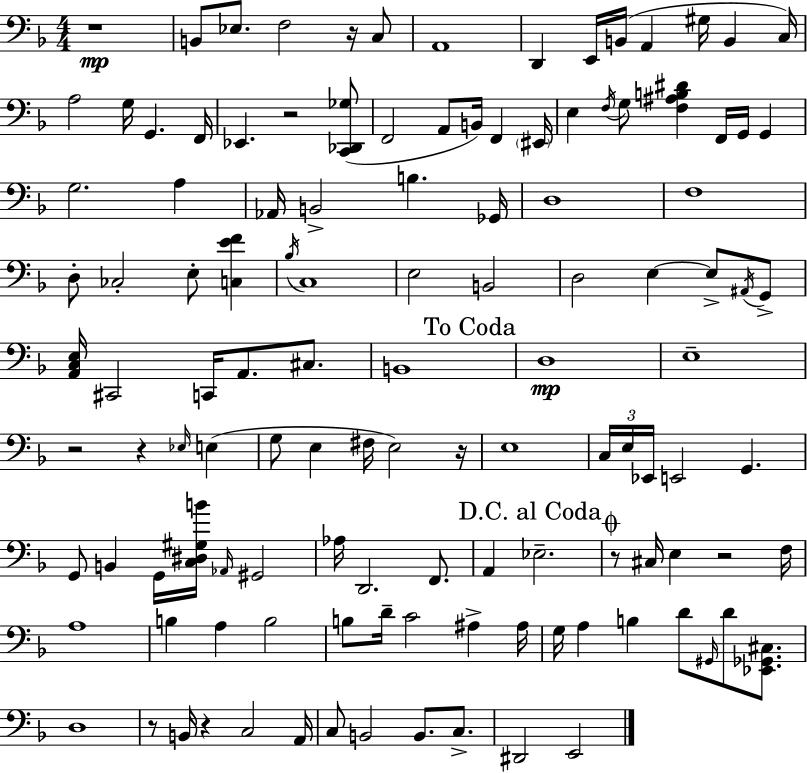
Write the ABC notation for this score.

X:1
T:
M:4/4
L:1/8
K:Dm clef=bass
!mp!z8 | =B,, _E,3/2 F,4 z/2 C, | A,,8 | D,,2 E,,/2 (=B,,/2 A,,2 ^G,/2 =B,,2 C,/2) |
A,4 G,/2 G,,3 F,,/2 | _E,,3 z4 ([C,,_D,,_G,] | F,,4 A,, =B,,/2) F,,2 ^E,,/2 | E,2 {/F,/2} G, [F,^A,=B,^D]2 F,,/2 G,,/2 G,,2 |
G,6 A,2 | _A,,/2 !accent!=B,,4 =B,3 _G,,/2 | D,8 | F,8 |
.D, ._C,4 .E, [=C,EF]2 | {/B,/2} C,8 | E,4 =B,,4 | D,4 E,2- !accent!E, {/^A,,/2} !accent!G,, |
[A,,C,E,]/2 ^C,,4 =C,,/2 A,,3/2 ^C,3/2 | =B,,8 "^To Coda"| !mp!D,8 | !tenuto!E,8 |
z4 z2 {_E,/2} (=E,2 | G, E,2 ^F,/2 E,4) z/2 | E,8 | (3C,/2 E,/2 _E,,/2 =E,,4 G,,3 |
G,, =B,,2 G,,/2 [C,^D,^G,=B]/2 {_A,,/2} ^G,,4 | _A,/2 D,,6 F,,3/2 | A,,2 !tenuto!_E,6 "^D.C. al Coda"| !coda!z ^C,/2 E,2 z4 F,/2 |
A,8 | =B,2 A,2 =B,4 | =B, !tenuto!D/2 C4 !accent!^A,2 ^A,/2 | G,/2 A,2 =B,2 D {^G,,/2} D [_E,,_G,,^C,]3/2 |
D,8 | z =B,,/2 z2 C,4 A,,/2 | C, =B,,4 =B,,3/2 !accent!C,3/2 | ^D,,4 E,,4 |]